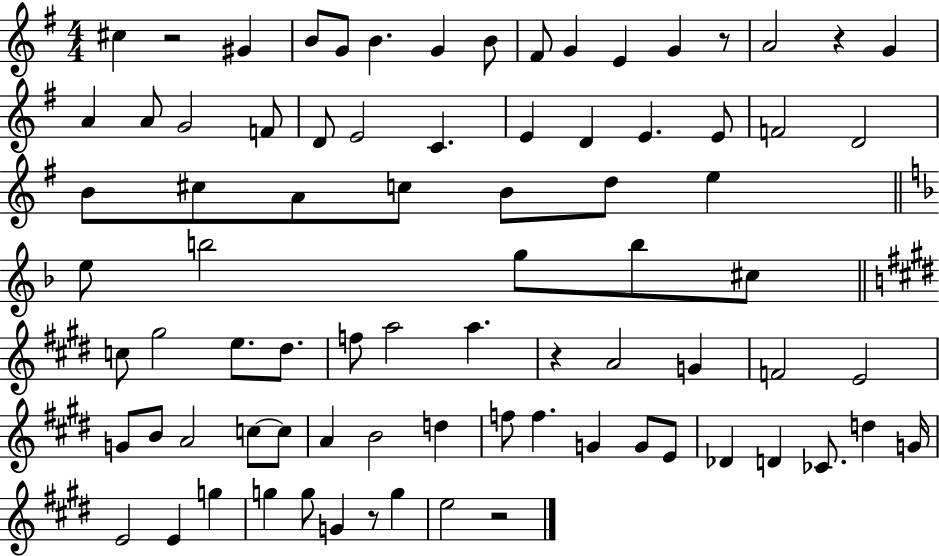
X:1
T:
M:4/4
L:1/8
K:G
^c2 z4 ^G2 | B G B3 G2 B | F G2 E2 G2 z | A4 z2 G2 |
A2 A G4 =F | D E4 C3 | E2 D2 E3 E | =F4 D4 |
B ^c A =c B d e2 ||
K:Dm
e =b4 g =b ^c ||
K:E
=c g4 e3/2 d3/2 | =f a4 a3 | z2 A4 =G2 | =F4 E4 |
=G B A4 =c- =c | A2 B4 =d2 | =f =f3 =G2 =G E | _D2 =D2 _C3/2 =d2 =G/2 |
E4 E2 =g2 | =g2 =g =G2 z =g2 | e4 z4 |]